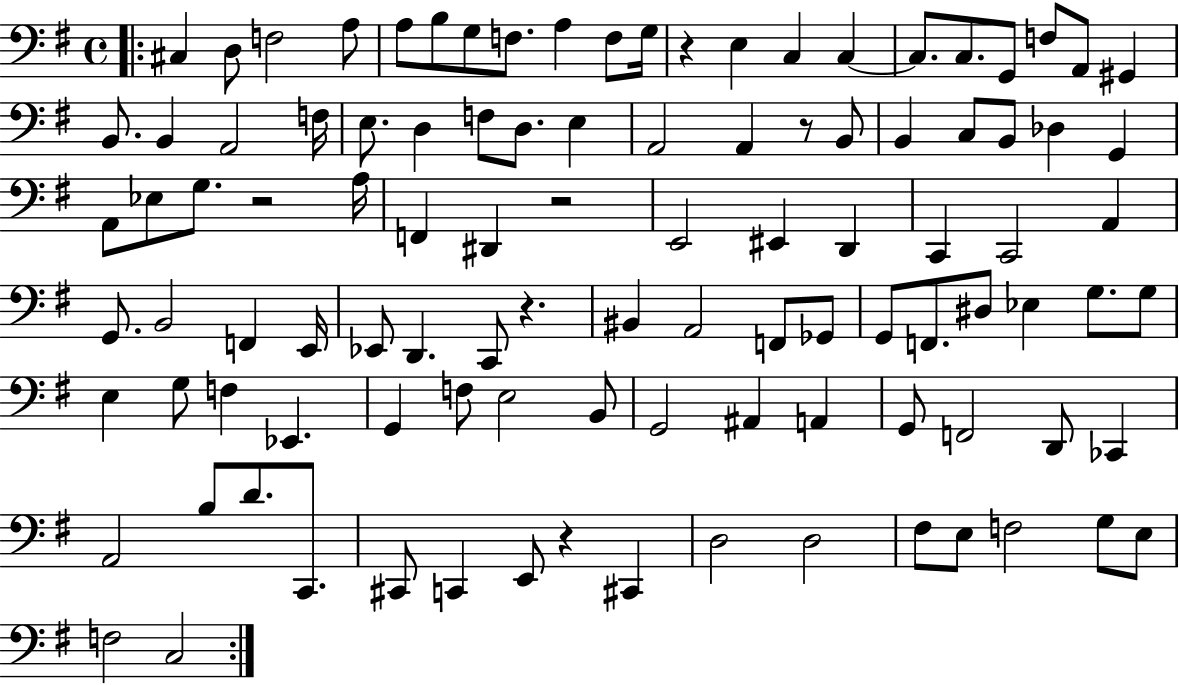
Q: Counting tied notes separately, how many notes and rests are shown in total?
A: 104